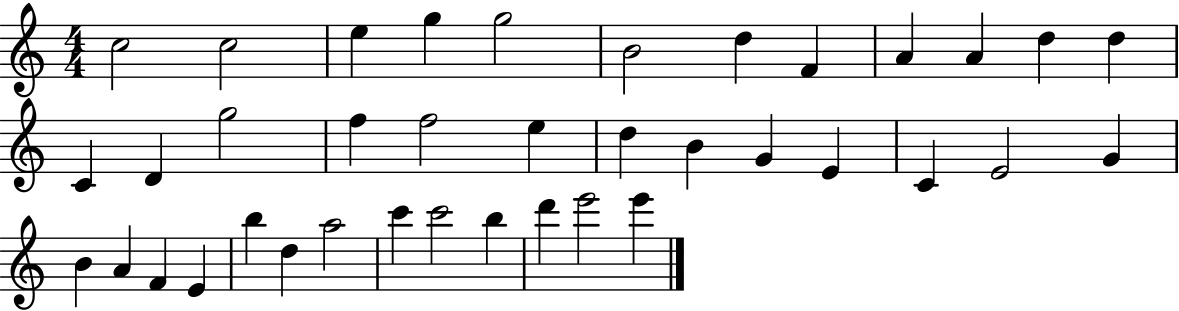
C5/h C5/h E5/q G5/q G5/h B4/h D5/q F4/q A4/q A4/q D5/q D5/q C4/q D4/q G5/h F5/q F5/h E5/q D5/q B4/q G4/q E4/q C4/q E4/h G4/q B4/q A4/q F4/q E4/q B5/q D5/q A5/h C6/q C6/h B5/q D6/q E6/h E6/q